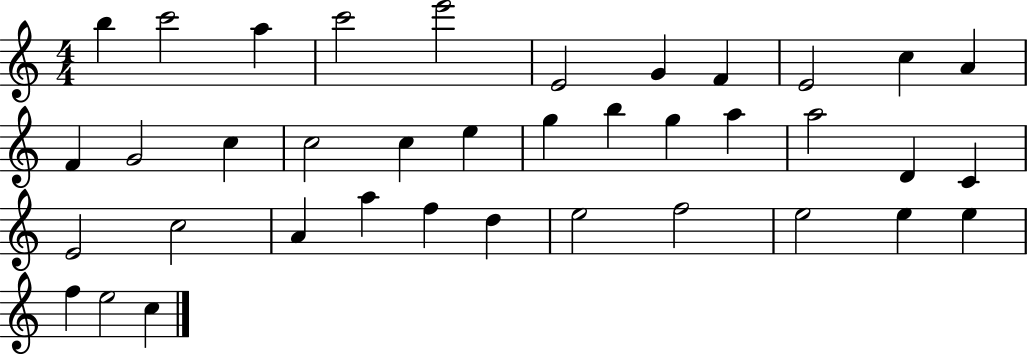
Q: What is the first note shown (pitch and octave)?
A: B5